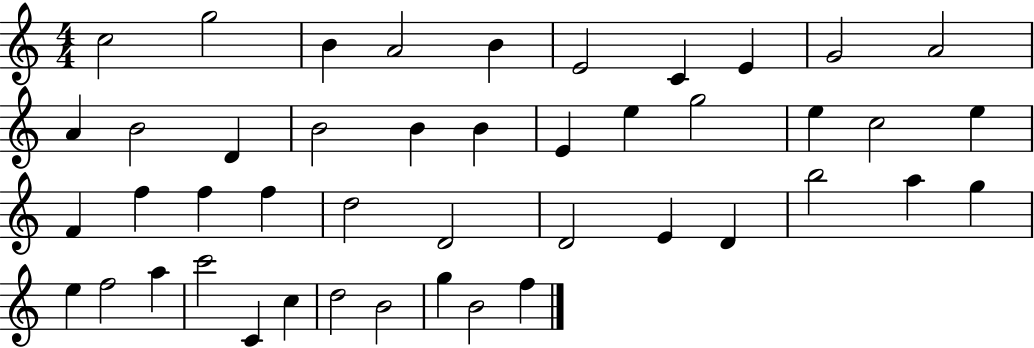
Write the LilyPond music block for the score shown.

{
  \clef treble
  \numericTimeSignature
  \time 4/4
  \key c \major
  c''2 g''2 | b'4 a'2 b'4 | e'2 c'4 e'4 | g'2 a'2 | \break a'4 b'2 d'4 | b'2 b'4 b'4 | e'4 e''4 g''2 | e''4 c''2 e''4 | \break f'4 f''4 f''4 f''4 | d''2 d'2 | d'2 e'4 d'4 | b''2 a''4 g''4 | \break e''4 f''2 a''4 | c'''2 c'4 c''4 | d''2 b'2 | g''4 b'2 f''4 | \break \bar "|."
}